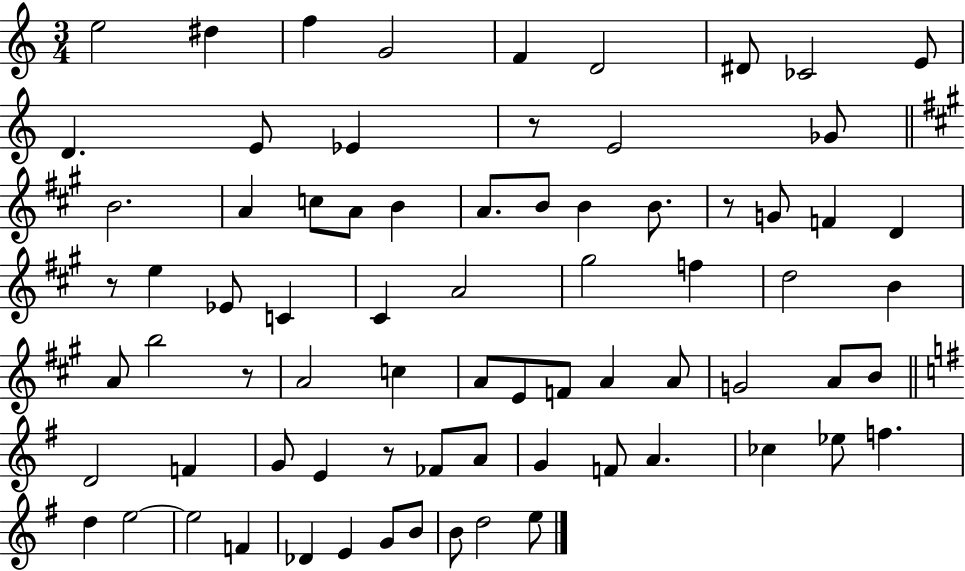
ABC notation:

X:1
T:
M:3/4
L:1/8
K:C
e4 ^d2 | f2 G4 | F2 D4 | ^D _C4 E |
D3 E _E2 | z E4 _G ||
K:A
B6 | A2 =c A B2 | A3/2 B B2 B3/2 | z =G =F2 D2 |
z e2 _E =C2 | C2 A4 | g4 =f2 | d4 B2 |
A b4 z | A4 =c2 | A E =F A2 A | =G4 A B ||
K:G
D4 =F2 | G E2 z _F A | G2 =F A3 | _c2 _e =f3 |
d2 e4- | e4 =F2 | _D2 E2 G B | B d4 e |]